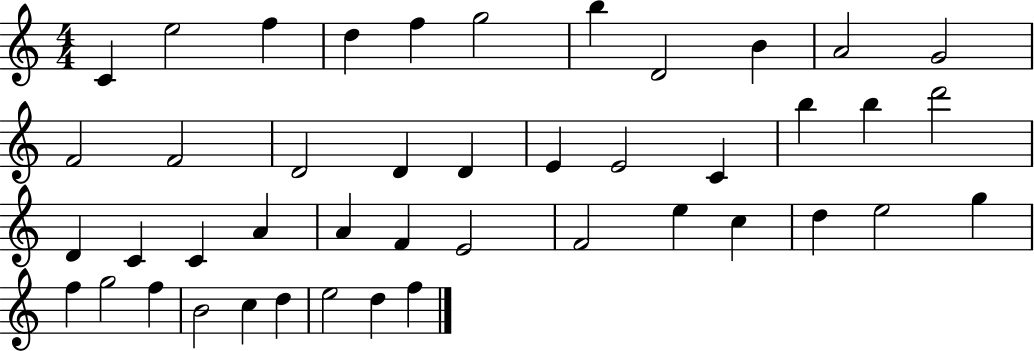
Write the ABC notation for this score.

X:1
T:
M:4/4
L:1/8
K:C
C2 e4 f2 | d2 f2 g4 | b2 D4 B2 | A4 G4 |
F4 F4 | D4 D2 D2 | E2 E4 C2 | b2 b2 d'4 |
D2 C2 C2 A2 | A2 F2 E4 | F4 e2 c2 | d2 e4 g2 |
f2 g4 f2 | B4 c2 d2 | e4 d2 f2 |]